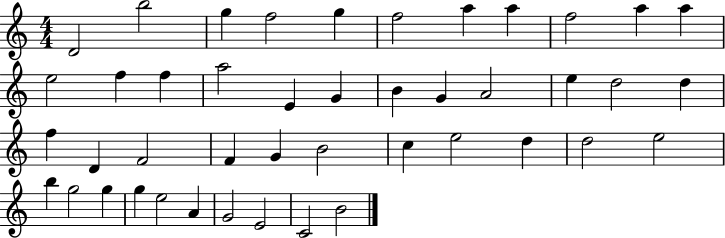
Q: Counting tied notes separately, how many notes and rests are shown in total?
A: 44